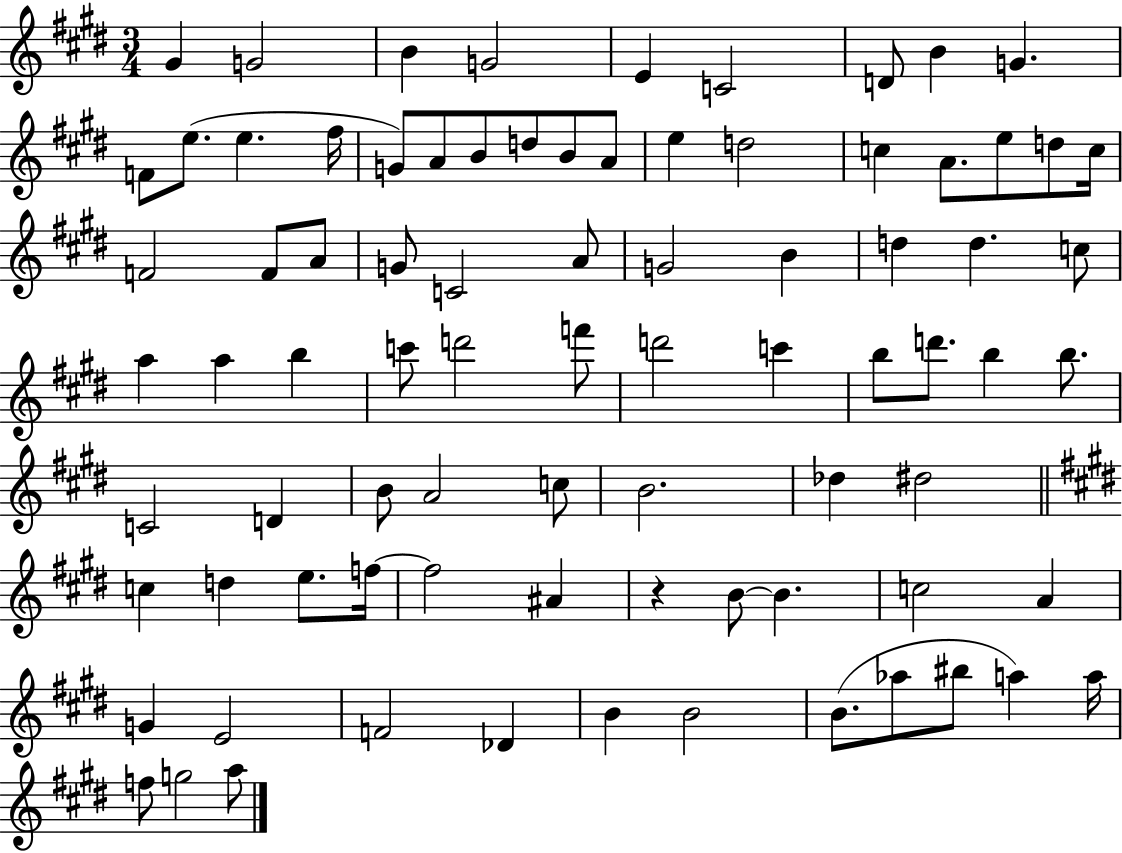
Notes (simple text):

G#4/q G4/h B4/q G4/h E4/q C4/h D4/e B4/q G4/q. F4/e E5/e. E5/q. F#5/s G4/e A4/e B4/e D5/e B4/e A4/e E5/q D5/h C5/q A4/e. E5/e D5/e C5/s F4/h F4/e A4/e G4/e C4/h A4/e G4/h B4/q D5/q D5/q. C5/e A5/q A5/q B5/q C6/e D6/h F6/e D6/h C6/q B5/e D6/e. B5/q B5/e. C4/h D4/q B4/e A4/h C5/e B4/h. Db5/q D#5/h C5/q D5/q E5/e. F5/s F5/h A#4/q R/q B4/e B4/q. C5/h A4/q G4/q E4/h F4/h Db4/q B4/q B4/h B4/e. Ab5/e B#5/e A5/q A5/s F5/e G5/h A5/e